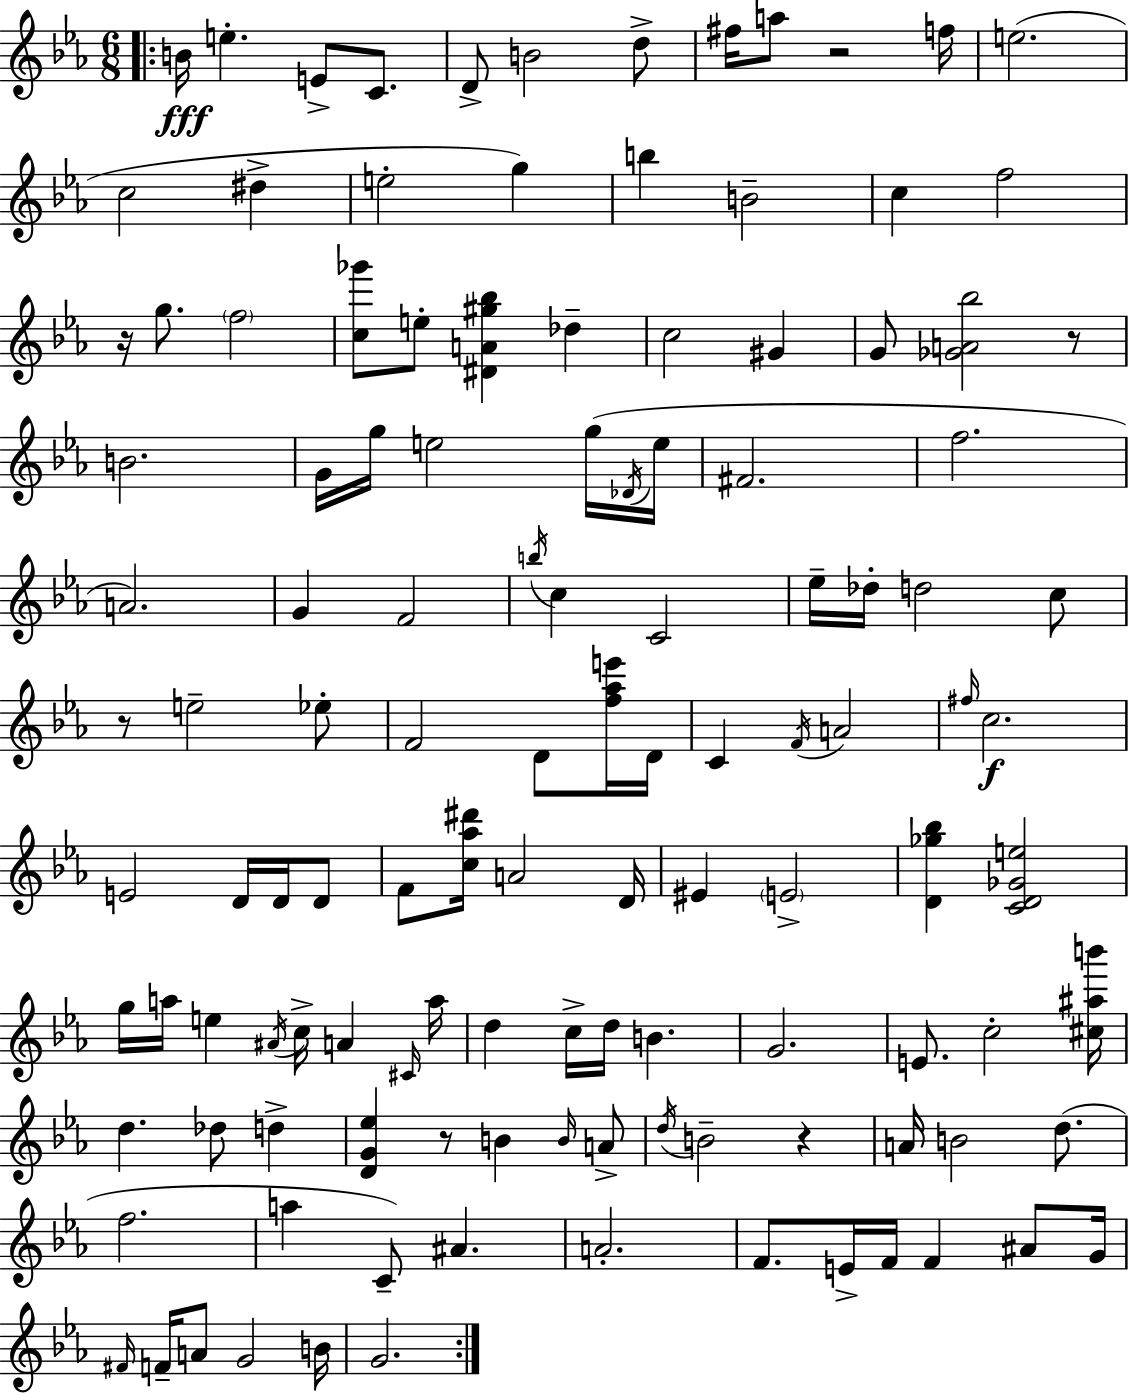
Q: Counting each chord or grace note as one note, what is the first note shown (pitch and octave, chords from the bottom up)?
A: B4